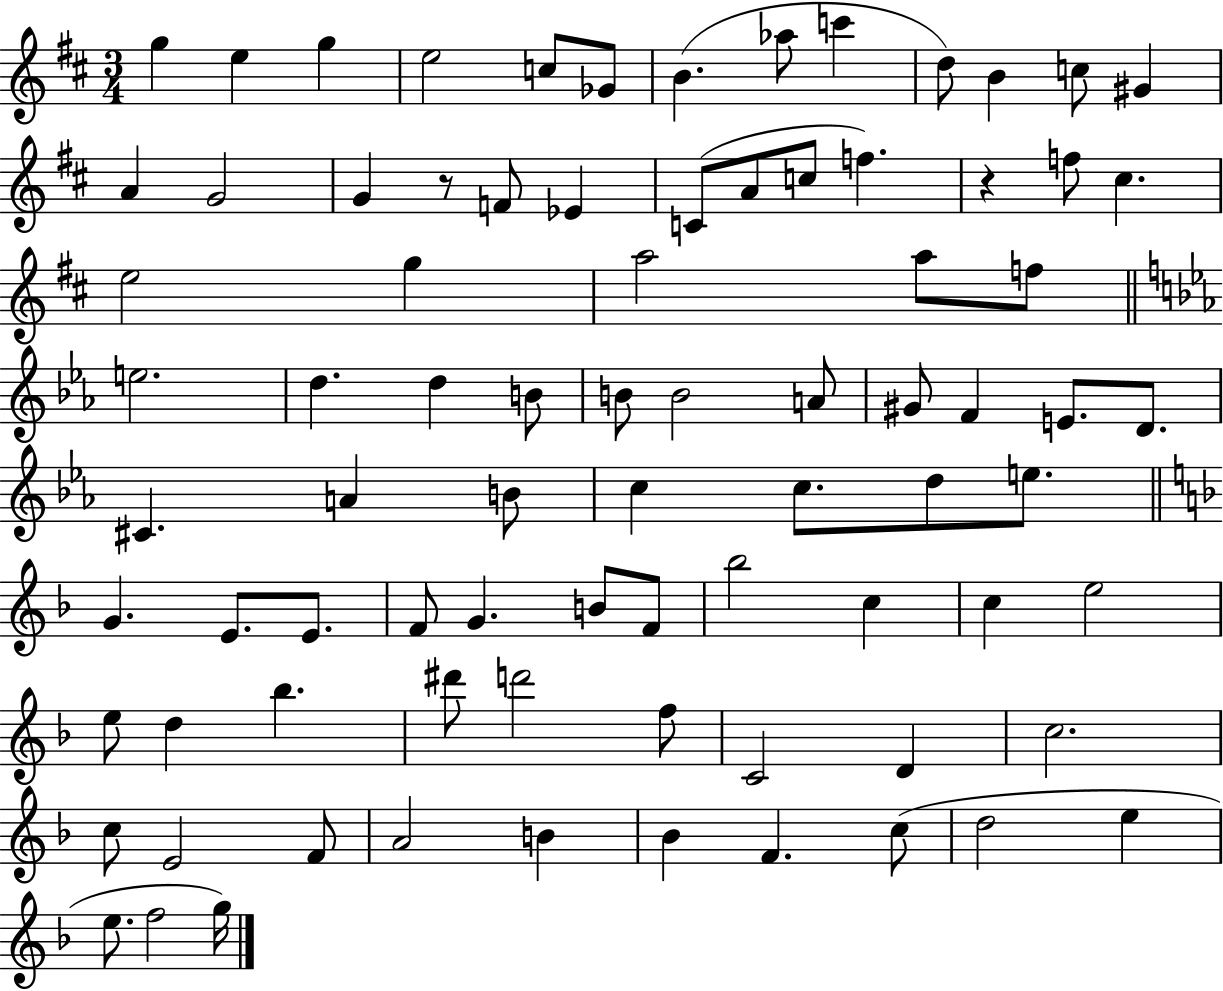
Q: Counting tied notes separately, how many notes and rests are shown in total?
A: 82